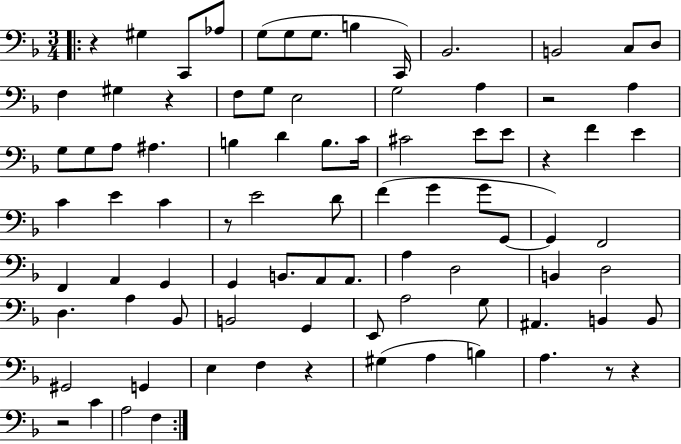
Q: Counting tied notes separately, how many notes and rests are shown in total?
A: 86